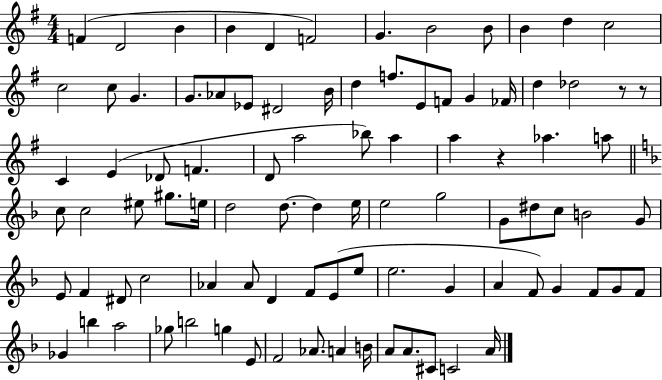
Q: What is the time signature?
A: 4/4